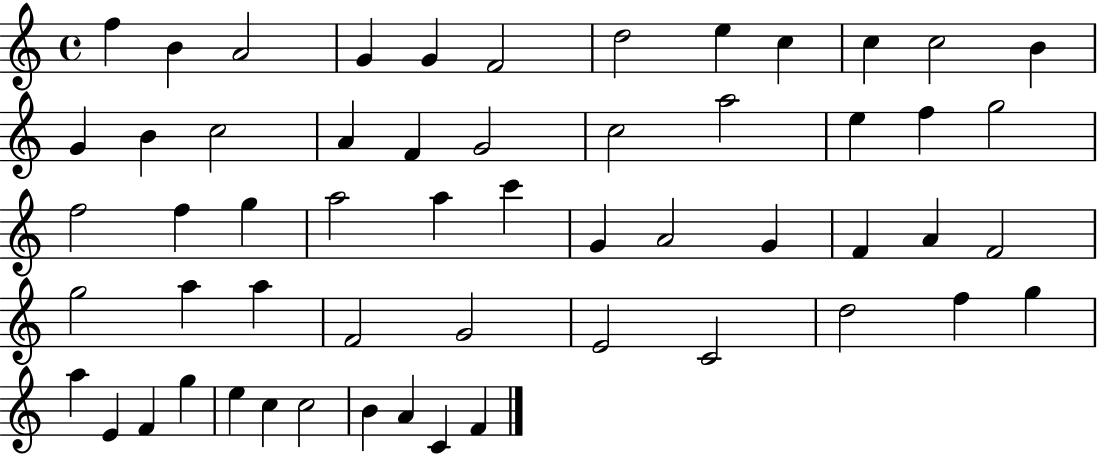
F5/q B4/q A4/h G4/q G4/q F4/h D5/h E5/q C5/q C5/q C5/h B4/q G4/q B4/q C5/h A4/q F4/q G4/h C5/h A5/h E5/q F5/q G5/h F5/h F5/q G5/q A5/h A5/q C6/q G4/q A4/h G4/q F4/q A4/q F4/h G5/h A5/q A5/q F4/h G4/h E4/h C4/h D5/h F5/q G5/q A5/q E4/q F4/q G5/q E5/q C5/q C5/h B4/q A4/q C4/q F4/q